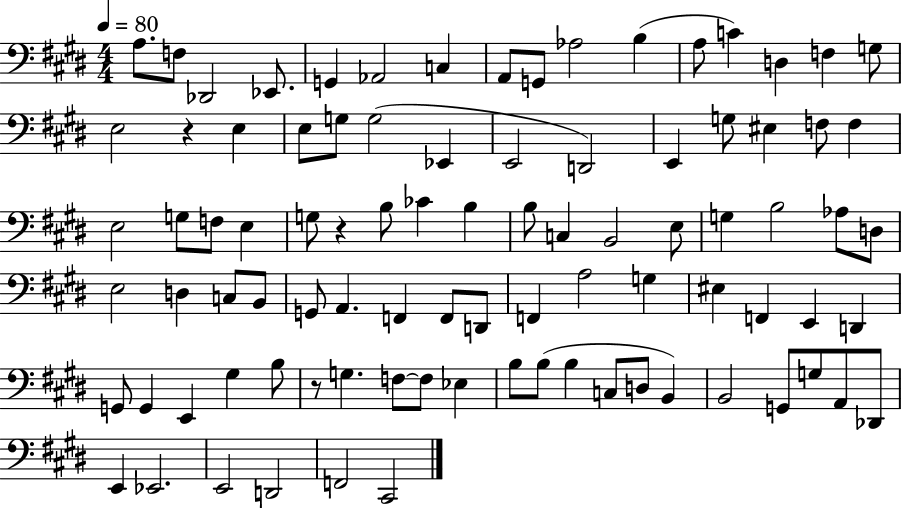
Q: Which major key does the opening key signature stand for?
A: E major